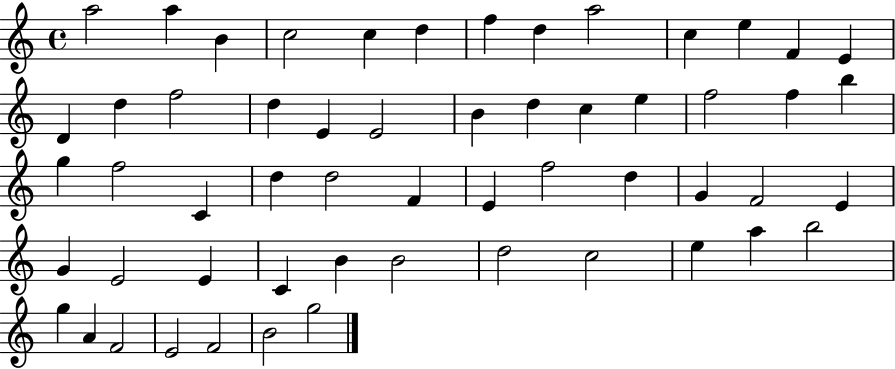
A5/h A5/q B4/q C5/h C5/q D5/q F5/q D5/q A5/h C5/q E5/q F4/q E4/q D4/q D5/q F5/h D5/q E4/q E4/h B4/q D5/q C5/q E5/q F5/h F5/q B5/q G5/q F5/h C4/q D5/q D5/h F4/q E4/q F5/h D5/q G4/q F4/h E4/q G4/q E4/h E4/q C4/q B4/q B4/h D5/h C5/h E5/q A5/q B5/h G5/q A4/q F4/h E4/h F4/h B4/h G5/h